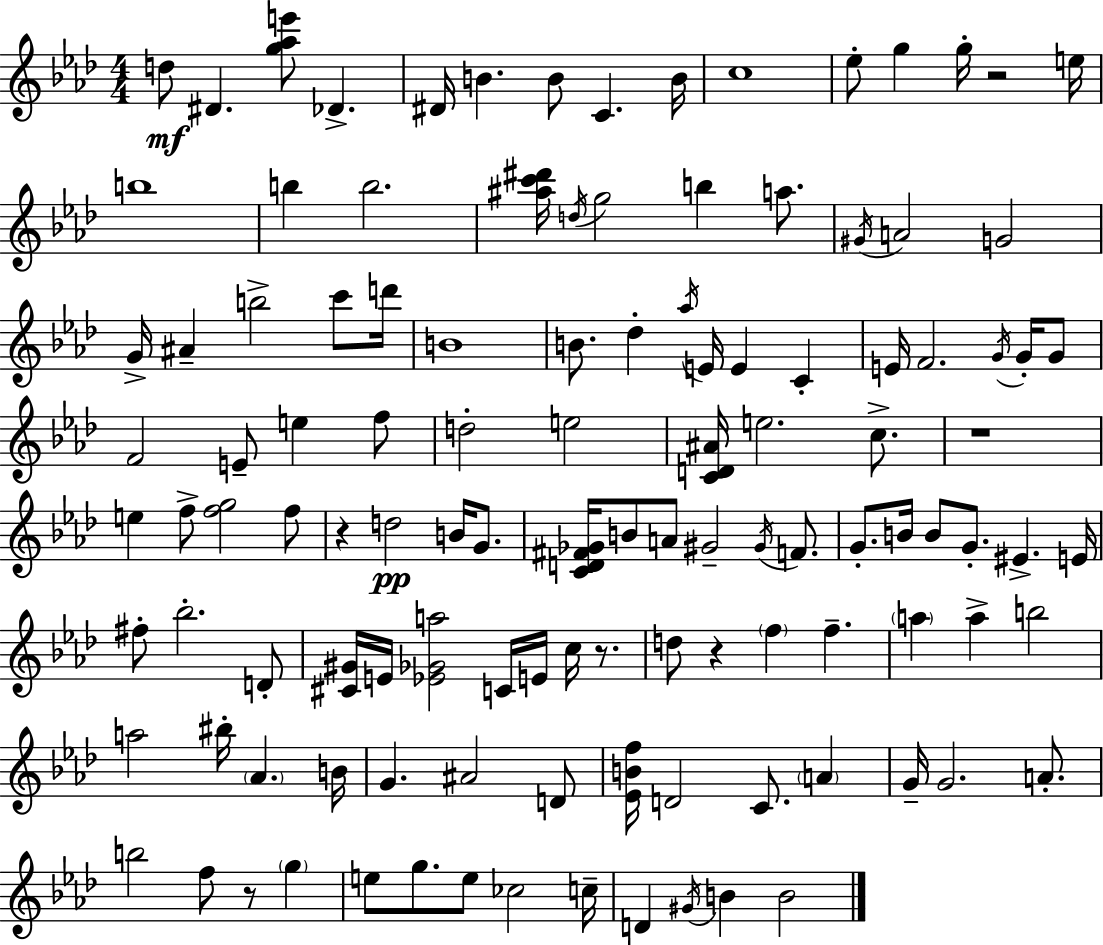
D5/e D#4/q. [G5,Ab5,E6]/e Db4/q. D#4/s B4/q. B4/e C4/q. B4/s C5/w Eb5/e G5/q G5/s R/h E5/s B5/w B5/q B5/h. [A#5,C6,D#6]/s {D5/s} G5/h B5/q A5/e. {G#4/s} A4/h G4/h G4/s A#4/q B5/h C6/e D6/s B4/w B4/e. Db5/q {Ab5/s} E4/s E4/q C4/q E4/s F4/h. {G4/s} G4/s G4/e F4/h E4/e E5/q F5/e D5/h E5/h [C4,D4,A#4]/s E5/h. C5/e. R/w E5/q F5/e [F5,G5]/h F5/e R/q D5/h B4/s G4/e. [C4,D4,F#4,Gb4]/s B4/e A4/e G#4/h {G#4/s} F4/e. G4/e. B4/s B4/e G4/e. E#4/q. E4/s F#5/e Bb5/h. D4/e [C#4,G#4]/s E4/s [Eb4,Gb4,A5]/h C4/s E4/s C5/s R/e. D5/e R/q F5/q F5/q. A5/q A5/q B5/h A5/h B#5/s Ab4/q. B4/s G4/q. A#4/h D4/e [Eb4,B4,F5]/s D4/h C4/e. A4/q G4/s G4/h. A4/e. B5/h F5/e R/e G5/q E5/e G5/e. E5/e Cb5/h C5/s D4/q {G#4/s} B4/q B4/h